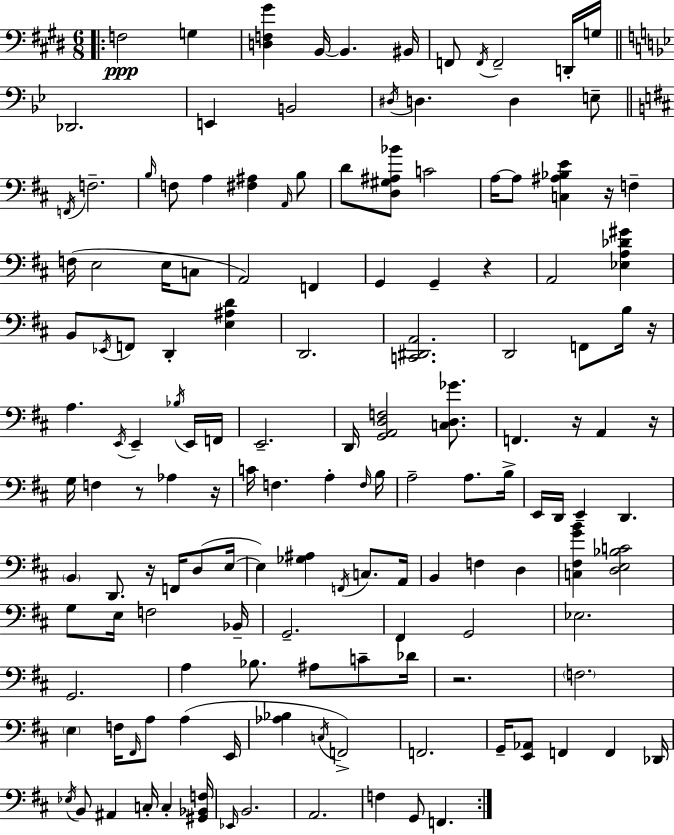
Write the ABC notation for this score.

X:1
T:
M:6/8
L:1/8
K:E clef=bass
|: !ppp!=F,4 =G,2 | [=D,=F,G]2 B,,/2- B,,3 ^B,,/2 | =F,, {/=F,,/2} !tenuto!=F,,4 .=D,,/2 =G,/2 ||
K:Bb clef=bass
_D,,6 | =E,,2 =B,,4 | {/^D,/2} =D,3 =D,2 !tenuto!=E, ||
K:Bm clef=bass
{/=F,,/2} !tenuto!=F,6 | {B,/2} =F, A,2 [^F,^A,]2 {=A,,/2} B, | D [D,^G,^A,_B] =C4 | A,/2- A, [=C,^A,_B,E]2 z/2 !tenuto!=F,2 |
(=F,/2 E,4 E,/2 =C, | A,,4) =F,,2 | G,,2 !tenuto!G,,2 z2 | A,,4 [_E,A,_D^G]2 |
B,, {/_E,,/2} =F,, .D,,2 [=E,^A,D]2 | D,,6 | [=C,,^D,,A,,]6 | D,,4 =F,, B,/2 z/2 |
A,3 {/E,,/2} !tenuto!E,,2 {/_B,/2} E,,/2 =F,,/2 | !tenuto!E,,6 | D,,/2 [G,,A,,D,=F,]4 [=C,D,_G]3/2 | =F,,3 z/2 A,,2 z/2 |
G,/2 =F,2 z _A,2 z/2 | =C/2 =F,3 .A,2 {=F,/2} B,/2 | !tenuto!A,4 A,3/2 !accent!B,/2 | E,,/2 D,,/2 !tenuto!E,,2 D,,3 |
B,,2 D,,3/2 z/2 =F,,/2 (D, E,/2- | E,2) [_G,^A,]2 {/=F,,/2} =C,3/2 =A,,/2 | B,,2 =F,2 D,2 | [=C,F,GB]2 [D,E,_B,=C]4 |
G, E,/2 =F,4 !tenuto!_B,,/2 | !tenuto!G,,6 | F,,2 G,,4 | _E,6 |
G,,6 | A,2 _B,3/2 ^A, !tenuto!=C _D/2 | z6 | =F,6 |
E,2 =F,/2 {^F,,/2} A, (A,2 E,,/2 | [_A,_B,]2 {/=C,/2} !accent!=F,,4) | =F,,6 | !tenuto!G,,/2 [E,,_A,,] =F,,2 =F,,2 _D,,/2 |
{/_E,/2} B,, ^A,,2 .=C,/2 .=C,2 [^G,,_B,,=F,]/2 | {_E,,/2} B,,6 | A,,6 | =F,2 G,, =F,,3 :|